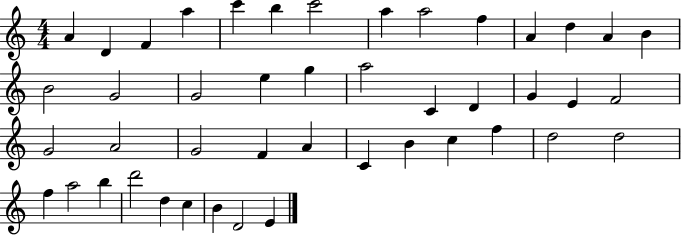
A4/q D4/q F4/q A5/q C6/q B5/q C6/h A5/q A5/h F5/q A4/q D5/q A4/q B4/q B4/h G4/h G4/h E5/q G5/q A5/h C4/q D4/q G4/q E4/q F4/h G4/h A4/h G4/h F4/q A4/q C4/q B4/q C5/q F5/q D5/h D5/h F5/q A5/h B5/q D6/h D5/q C5/q B4/q D4/h E4/q